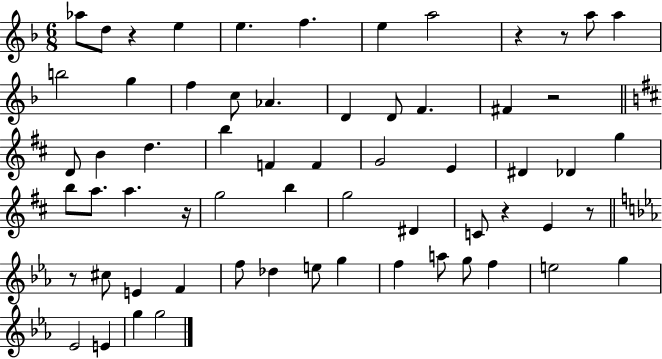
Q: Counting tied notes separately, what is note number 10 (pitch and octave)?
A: B5